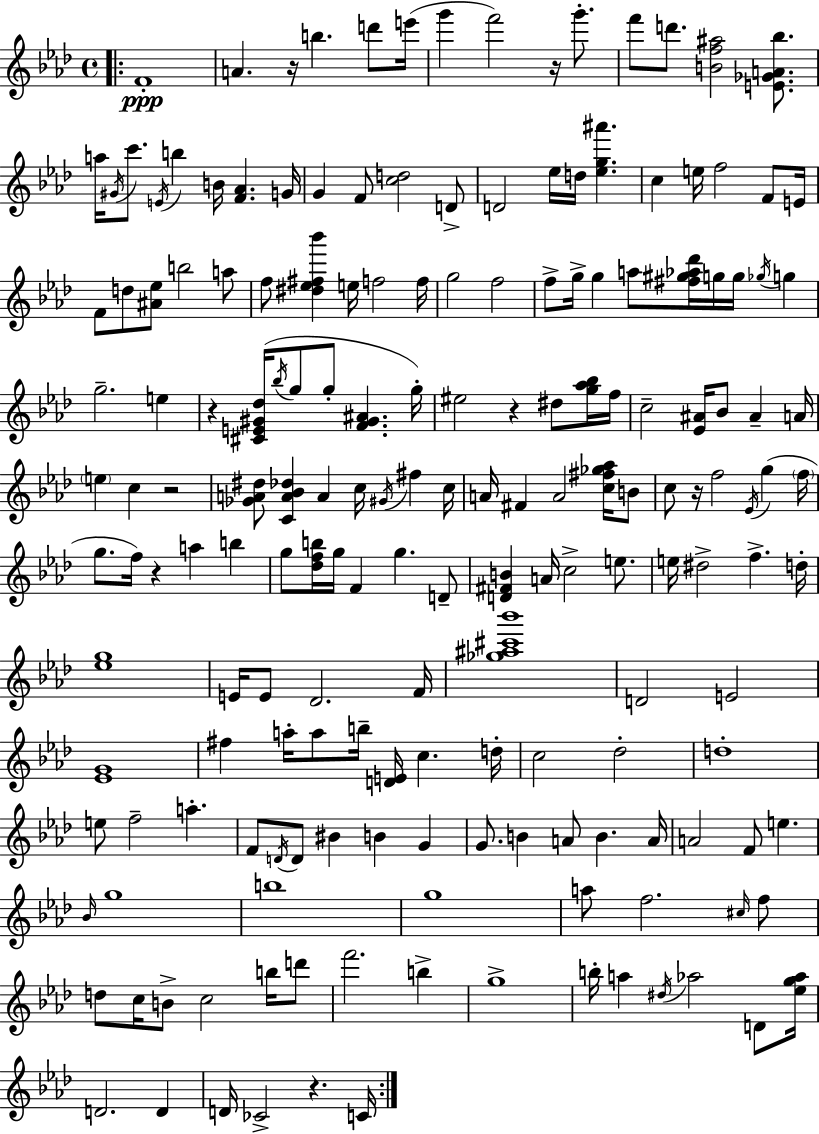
{
  \clef treble
  \time 4/4
  \defaultTimeSignature
  \key aes \major
  \repeat volta 2 { \bar ".|:" f'1-.\ppp | a'4. r16 b''4. d'''8 e'''16( | g'''4 f'''2) r16 g'''8.-. | f'''8 d'''8. <b' f'' ais''>2 <e' ges' a' bes''>8. | \break a''16 \acciaccatura { gis'16 } c'''8. \acciaccatura { e'16 } b''4 b'16 <f' aes'>4. g'16 | g'4 f'8 <c'' d''>2 d'8-> | d'2 ees''16 d''16 <ees'' g'' ais'''>4. | c''4 e''16 f''2 f'8 e'16 | \break f'8 d''8 <ais' ees''>8 b''2 a''8 | f''8 <dis'' ees'' fis'' bes'''>4 e''16 f''2 f''16 | g''2 f''2 | f''8-> g''16-> g''4 a''8 <fis'' gis'' aes'' des'''>16 g''16 g''16 \acciaccatura { ges''16 } g''4 | \break g''2.-- e''4 | r4 <cis' e' gis' des''>16( \acciaccatura { bes''16 } g''8 g''8-. <f' gis' ais'>4. g''16-.) | eis''2 r4 dis''8 <g'' aes'' bes''>16 f''16 | c''2-- <ees' ais'>16 bes'8 ais'4-- a'16 | \break \parenthesize e''4 c''4 r2 | <ges' a' dis''>8 <c' a' bes' des''>4 a'4 c''16 \acciaccatura { gis'16 } fis''4 c''16 | a'16 fis'4 a'2 <c'' fis'' ges'' aes''>16 b'8 | c''8 r16 f''2 \acciaccatura { ees'16 } g''4( \parenthesize f''16 | \break g''8. f''16) r4 a''4 b''4 | g''8 <des'' f'' b''>16 g''16 f'4 g''4. d'8-- | <d' fis' b'>4 a'16 c''2-> e''8. | e''16 dis''2-> f''4.-> d''16-. | \break <ees'' g''>1 | e'16 e'8 des'2. f'16 | <ges'' ais'' cis''' bes'''>1 | d'2 e'2 | \break <ees' g'>1 | fis''4 a''16-. a''8 b''16-- <d' e'>16 c''4. d''16-. | c''2 des''2-. | d''1-. | \break e''8 f''2-- a''4.-. | f'8 \acciaccatura { d'16 } d'8 bis'4 b'4 g'4 | g'8. b'4 a'8 b'4. a'16 | a'2 f'8 e''4. | \break \grace { bes'16 } g''1 | b''1 | g''1 | a''8 f''2. \grace { cis''16 } f''8 | \break d''8 c''16 b'8-> c''2 b''16 d'''8 | f'''2. b''4-> | g''1-> | b''16-. a''4 \acciaccatura { dis''16 } aes''2 d'8 <ees'' g'' aes''>16 | \break d'2. d'4 | d'16 ces'2-> r4. c'16 | }
}